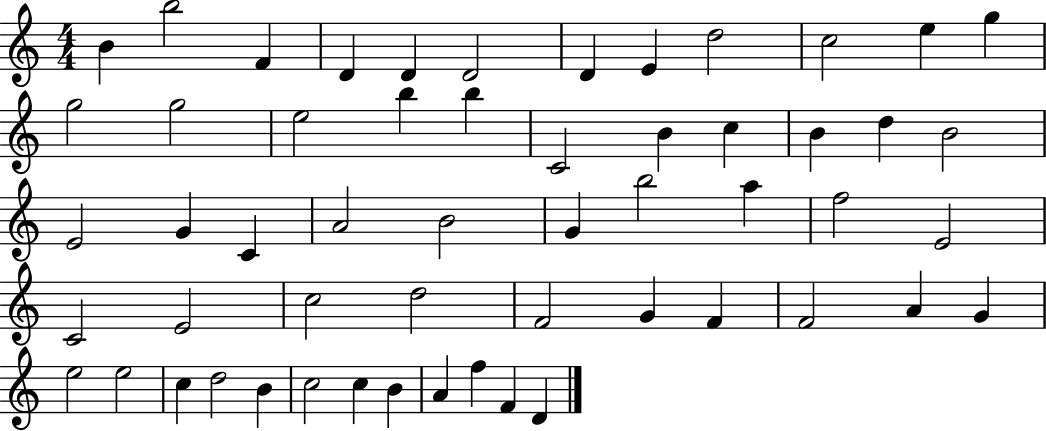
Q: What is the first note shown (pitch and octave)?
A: B4